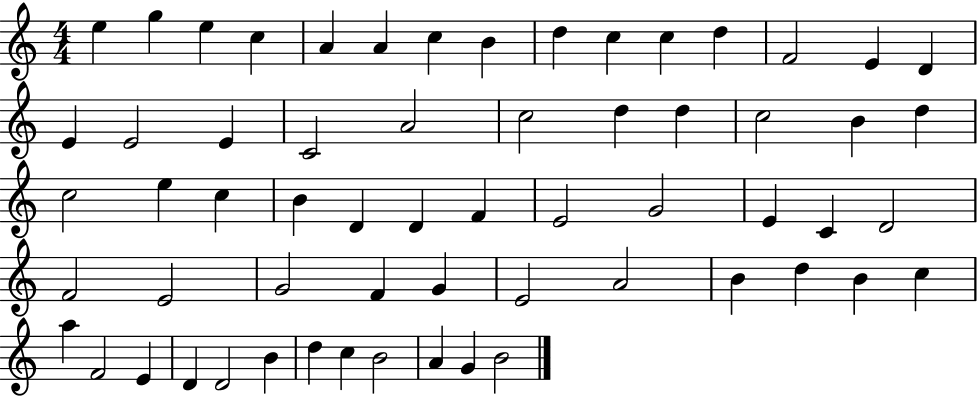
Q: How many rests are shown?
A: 0